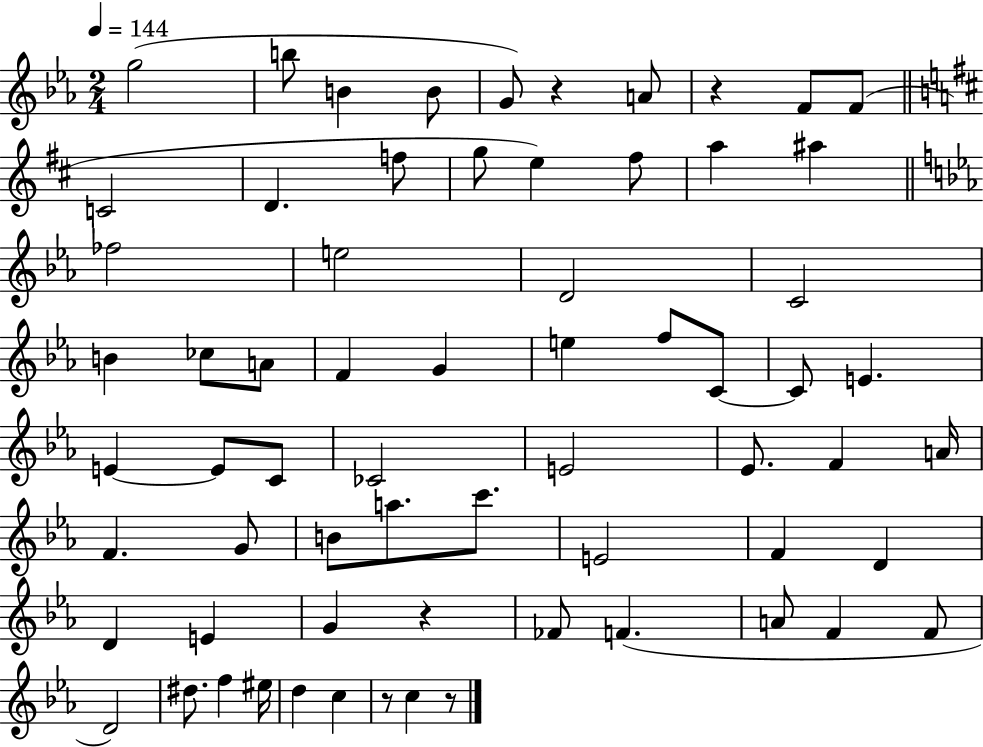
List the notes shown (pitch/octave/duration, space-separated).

G5/h B5/e B4/q B4/e G4/e R/q A4/e R/q F4/e F4/e C4/h D4/q. F5/e G5/e E5/q F#5/e A5/q A#5/q Fb5/h E5/h D4/h C4/h B4/q Cb5/e A4/e F4/q G4/q E5/q F5/e C4/e C4/e E4/q. E4/q E4/e C4/e Cb4/h E4/h Eb4/e. F4/q A4/s F4/q. G4/e B4/e A5/e. C6/e. E4/h F4/q D4/q D4/q E4/q G4/q R/q Fb4/e F4/q. A4/e F4/q F4/e D4/h D#5/e. F5/q E#5/s D5/q C5/q R/e C5/q R/e